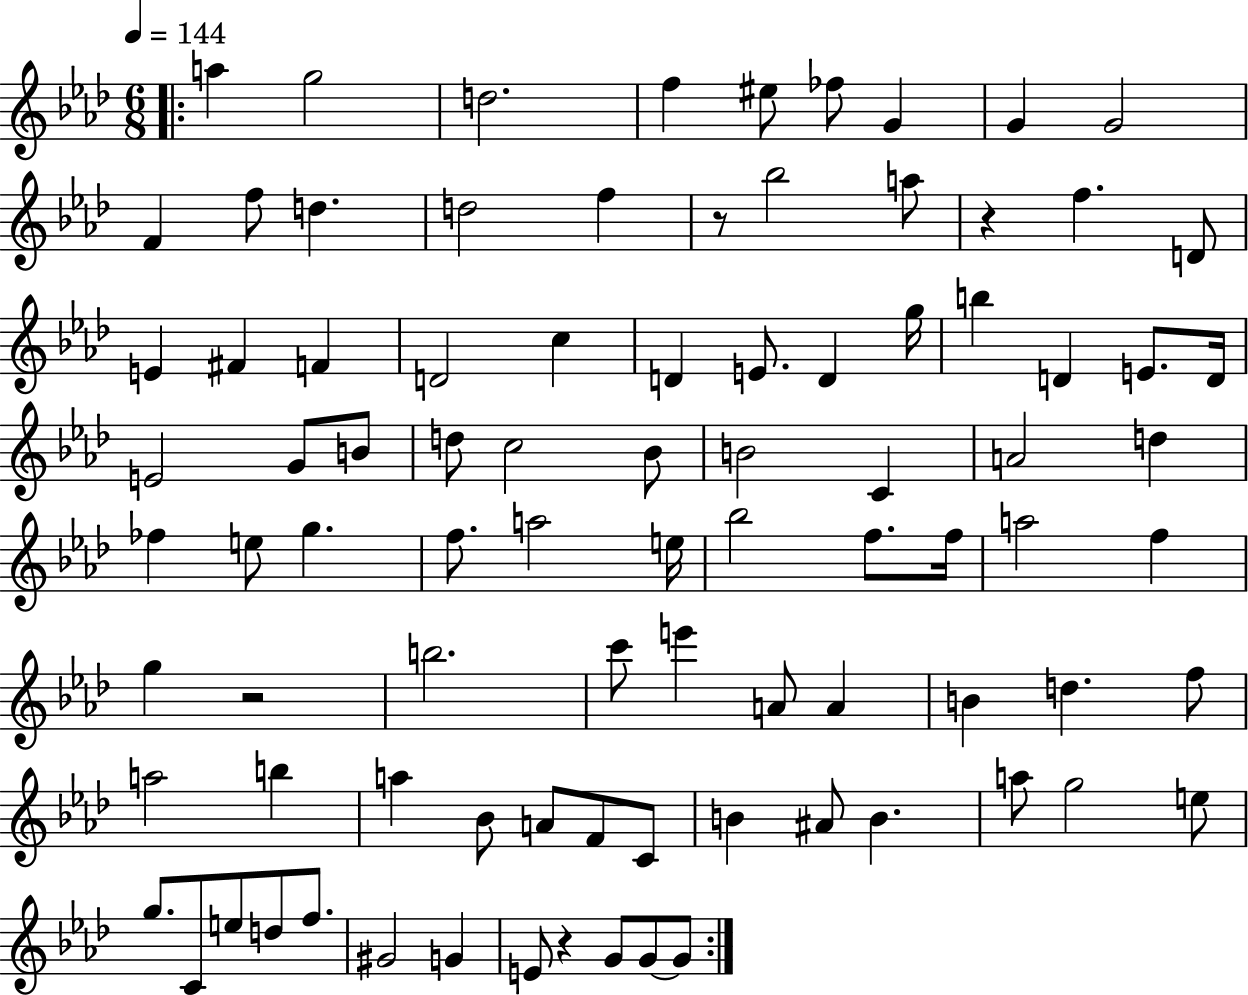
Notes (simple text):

A5/q G5/h D5/h. F5/q E#5/e Fb5/e G4/q G4/q G4/h F4/q F5/e D5/q. D5/h F5/q R/e Bb5/h A5/e R/q F5/q. D4/e E4/q F#4/q F4/q D4/h C5/q D4/q E4/e. D4/q G5/s B5/q D4/q E4/e. D4/s E4/h G4/e B4/e D5/e C5/h Bb4/e B4/h C4/q A4/h D5/q Fb5/q E5/e G5/q. F5/e. A5/h E5/s Bb5/h F5/e. F5/s A5/h F5/q G5/q R/h B5/h. C6/e E6/q A4/e A4/q B4/q D5/q. F5/e A5/h B5/q A5/q Bb4/e A4/e F4/e C4/e B4/q A#4/e B4/q. A5/e G5/h E5/e G5/e. C4/e E5/e D5/e F5/e. G#4/h G4/q E4/e R/q G4/e G4/e G4/e